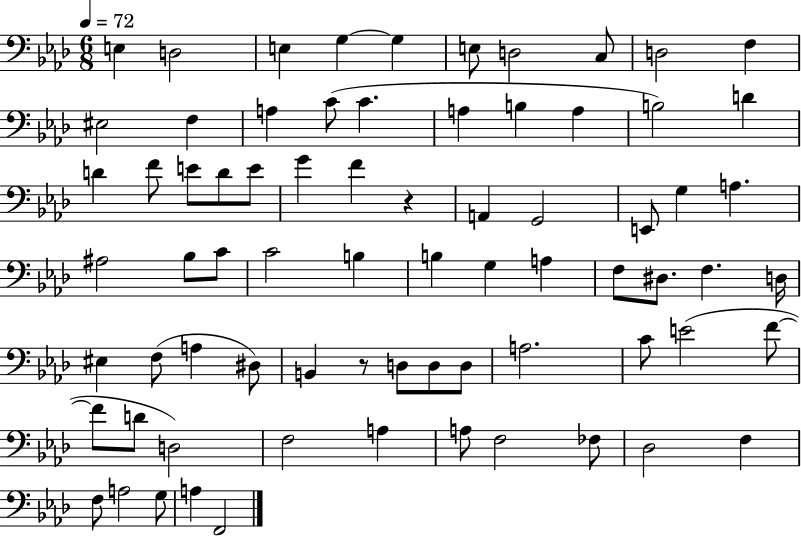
E3/q D3/h E3/q G3/q G3/q E3/e D3/h C3/e D3/h F3/q E#3/h F3/q A3/q C4/e C4/q. A3/q B3/q A3/q B3/h D4/q D4/q F4/e E4/e D4/e E4/e G4/q F4/q R/q A2/q G2/h E2/e G3/q A3/q. A#3/h Bb3/e C4/e C4/h B3/q B3/q G3/q A3/q F3/e D#3/e. F3/q. D3/s E#3/q F3/e A3/q D#3/e B2/q R/e D3/e D3/e D3/e A3/h. C4/e E4/h F4/e F4/e D4/e D3/h F3/h A3/q A3/e F3/h Fb3/e Db3/h F3/q F3/e A3/h G3/e A3/q F2/h